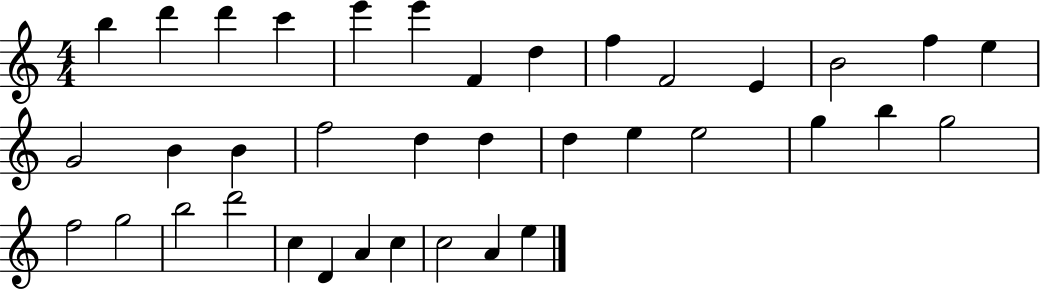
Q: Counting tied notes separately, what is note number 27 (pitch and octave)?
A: F5